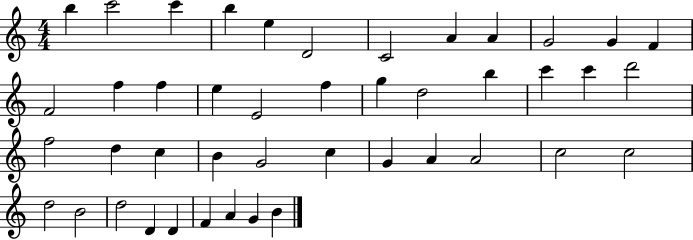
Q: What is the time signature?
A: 4/4